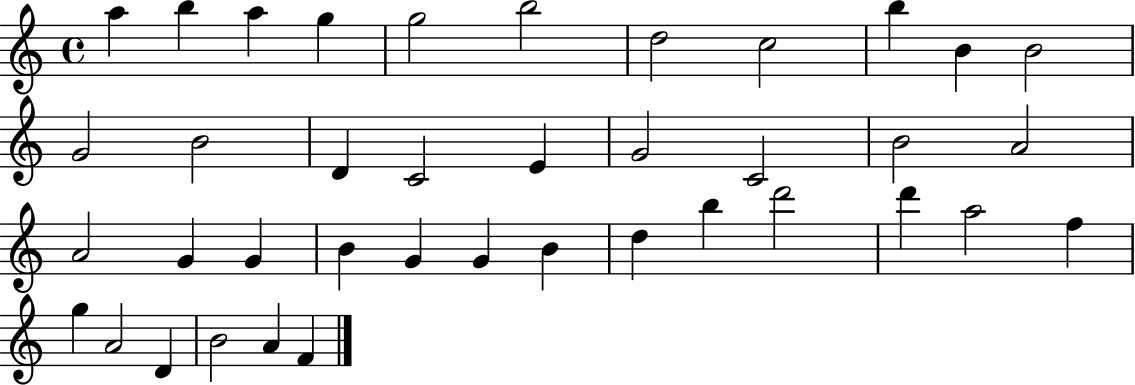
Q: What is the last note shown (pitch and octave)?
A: F4